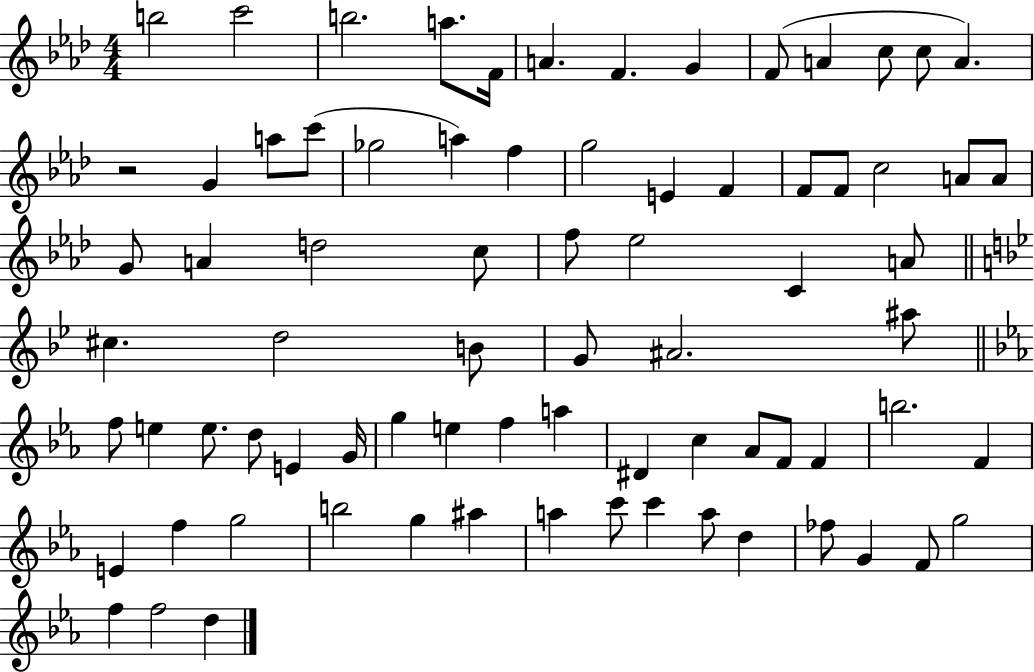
{
  \clef treble
  \numericTimeSignature
  \time 4/4
  \key aes \major
  b''2 c'''2 | b''2. a''8. f'16 | a'4. f'4. g'4 | f'8( a'4 c''8 c''8 a'4.) | \break r2 g'4 a''8 c'''8( | ges''2 a''4) f''4 | g''2 e'4 f'4 | f'8 f'8 c''2 a'8 a'8 | \break g'8 a'4 d''2 c''8 | f''8 ees''2 c'4 a'8 | \bar "||" \break \key bes \major cis''4. d''2 b'8 | g'8 ais'2. ais''8 | \bar "||" \break \key c \minor f''8 e''4 e''8. d''8 e'4 g'16 | g''4 e''4 f''4 a''4 | dis'4 c''4 aes'8 f'8 f'4 | b''2. f'4 | \break e'4 f''4 g''2 | b''2 g''4 ais''4 | a''4 c'''8 c'''4 a''8 d''4 | fes''8 g'4 f'8 g''2 | \break f''4 f''2 d''4 | \bar "|."
}